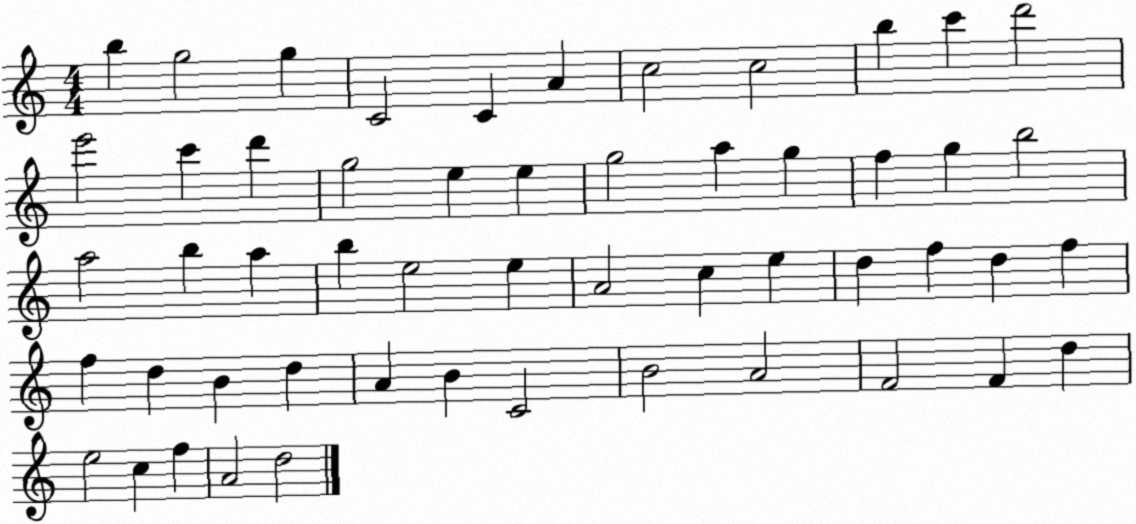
X:1
T:
M:4/4
L:1/8
K:C
b2 g4 g2 | C4 C2 A2 | c4 c4 | b2 c'2 d'4 |
e'4 c'2 d'2 | g4 e2 e2 | g4 a2 g2 | f2 g2 b4 |
a4 b2 a2 | b2 e4 e2 | A4 c2 e2 | d2 f2 d2 f2 |
f2 d2 B2 d2 | A2 B2 C4 | B4 A4 | F4 F2 d2 |
e4 c2 f2 | A4 d4 |]